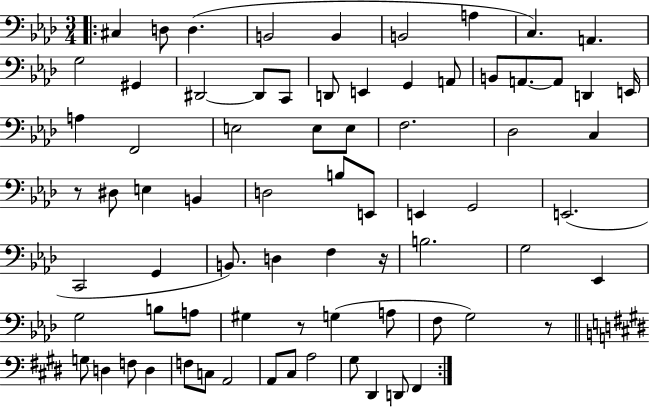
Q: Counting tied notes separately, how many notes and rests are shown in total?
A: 74